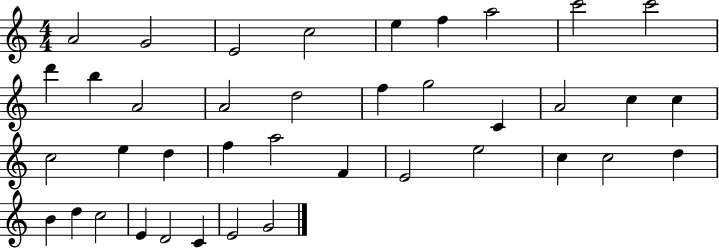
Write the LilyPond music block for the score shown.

{
  \clef treble
  \numericTimeSignature
  \time 4/4
  \key c \major
  a'2 g'2 | e'2 c''2 | e''4 f''4 a''2 | c'''2 c'''2 | \break d'''4 b''4 a'2 | a'2 d''2 | f''4 g''2 c'4 | a'2 c''4 c''4 | \break c''2 e''4 d''4 | f''4 a''2 f'4 | e'2 e''2 | c''4 c''2 d''4 | \break b'4 d''4 c''2 | e'4 d'2 c'4 | e'2 g'2 | \bar "|."
}